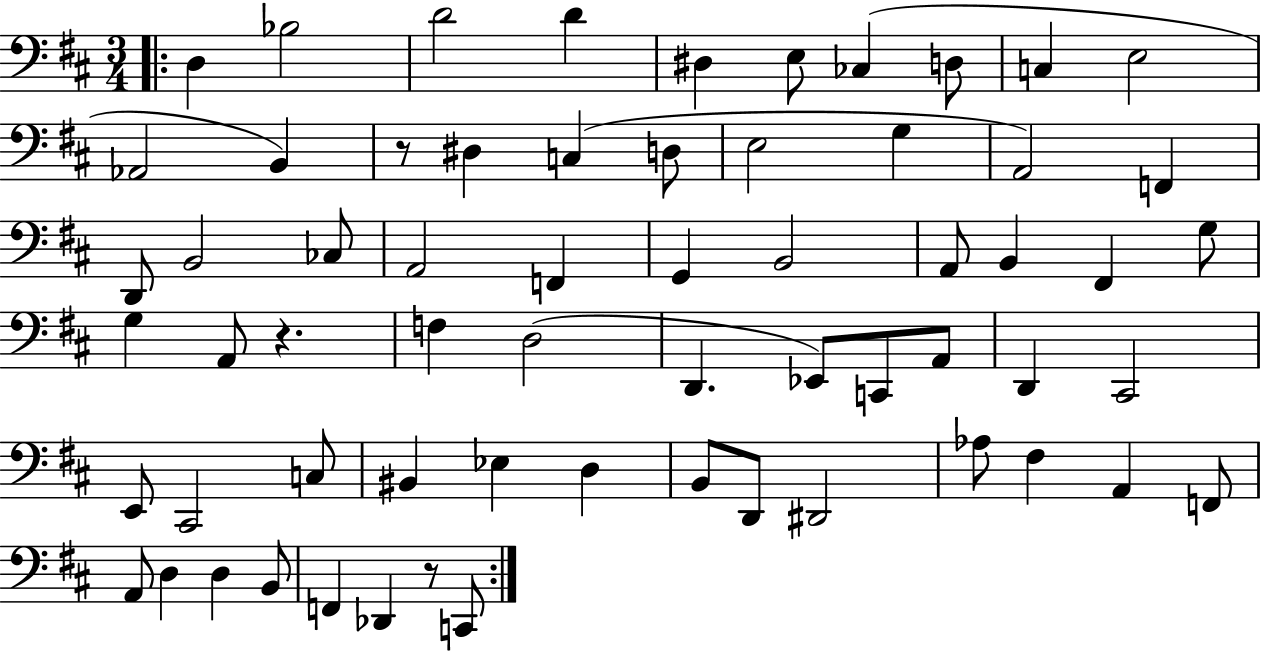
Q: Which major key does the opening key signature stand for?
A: D major